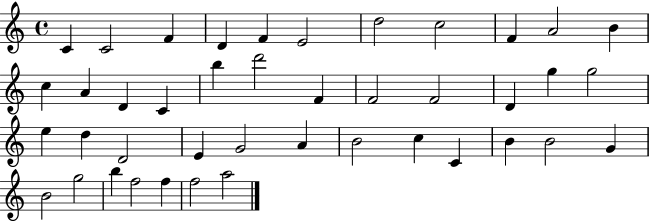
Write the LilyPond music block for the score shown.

{
  \clef treble
  \time 4/4
  \defaultTimeSignature
  \key c \major
  c'4 c'2 f'4 | d'4 f'4 e'2 | d''2 c''2 | f'4 a'2 b'4 | \break c''4 a'4 d'4 c'4 | b''4 d'''2 f'4 | f'2 f'2 | d'4 g''4 g''2 | \break e''4 d''4 d'2 | e'4 g'2 a'4 | b'2 c''4 c'4 | b'4 b'2 g'4 | \break b'2 g''2 | b''4 f''2 f''4 | f''2 a''2 | \bar "|."
}